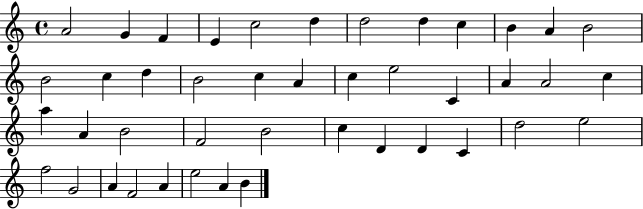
{
  \clef treble
  \time 4/4
  \defaultTimeSignature
  \key c \major
  a'2 g'4 f'4 | e'4 c''2 d''4 | d''2 d''4 c''4 | b'4 a'4 b'2 | \break b'2 c''4 d''4 | b'2 c''4 a'4 | c''4 e''2 c'4 | a'4 a'2 c''4 | \break a''4 a'4 b'2 | f'2 b'2 | c''4 d'4 d'4 c'4 | d''2 e''2 | \break f''2 g'2 | a'4 f'2 a'4 | e''2 a'4 b'4 | \bar "|."
}